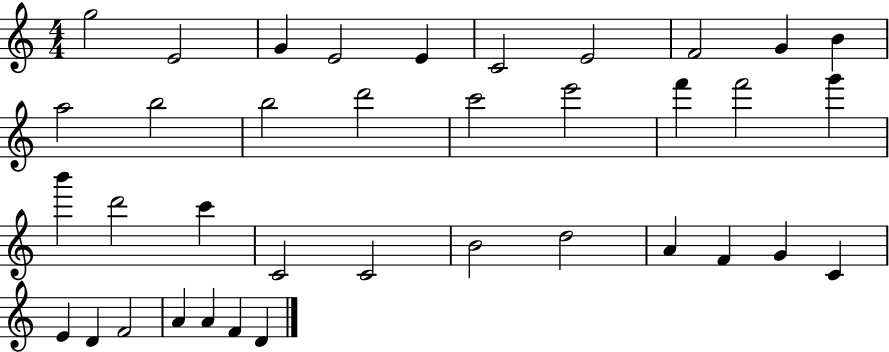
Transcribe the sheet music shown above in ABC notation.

X:1
T:
M:4/4
L:1/8
K:C
g4 E4 | G2 E4 E2 | C4 E4 | F4 G2 B2 |
a4 b4 | b4 d'4 | c'4 e'4 | f'2 f'4 g'2 |
b'2 d'4 c'2 | C4 C4 | B4 d4 | A2 F2 G2 C2 |
E2 D2 F4 | A2 A2 F2 D2 |]